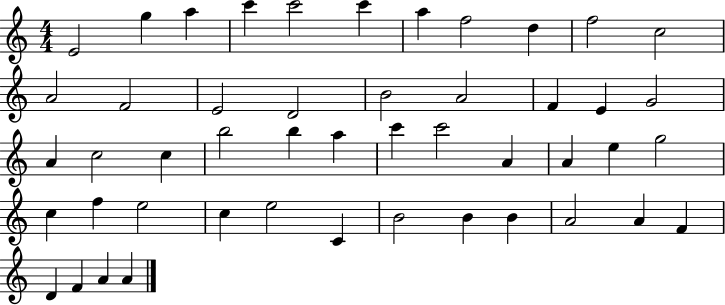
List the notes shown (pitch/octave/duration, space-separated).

E4/h G5/q A5/q C6/q C6/h C6/q A5/q F5/h D5/q F5/h C5/h A4/h F4/h E4/h D4/h B4/h A4/h F4/q E4/q G4/h A4/q C5/h C5/q B5/h B5/q A5/q C6/q C6/h A4/q A4/q E5/q G5/h C5/q F5/q E5/h C5/q E5/h C4/q B4/h B4/q B4/q A4/h A4/q F4/q D4/q F4/q A4/q A4/q